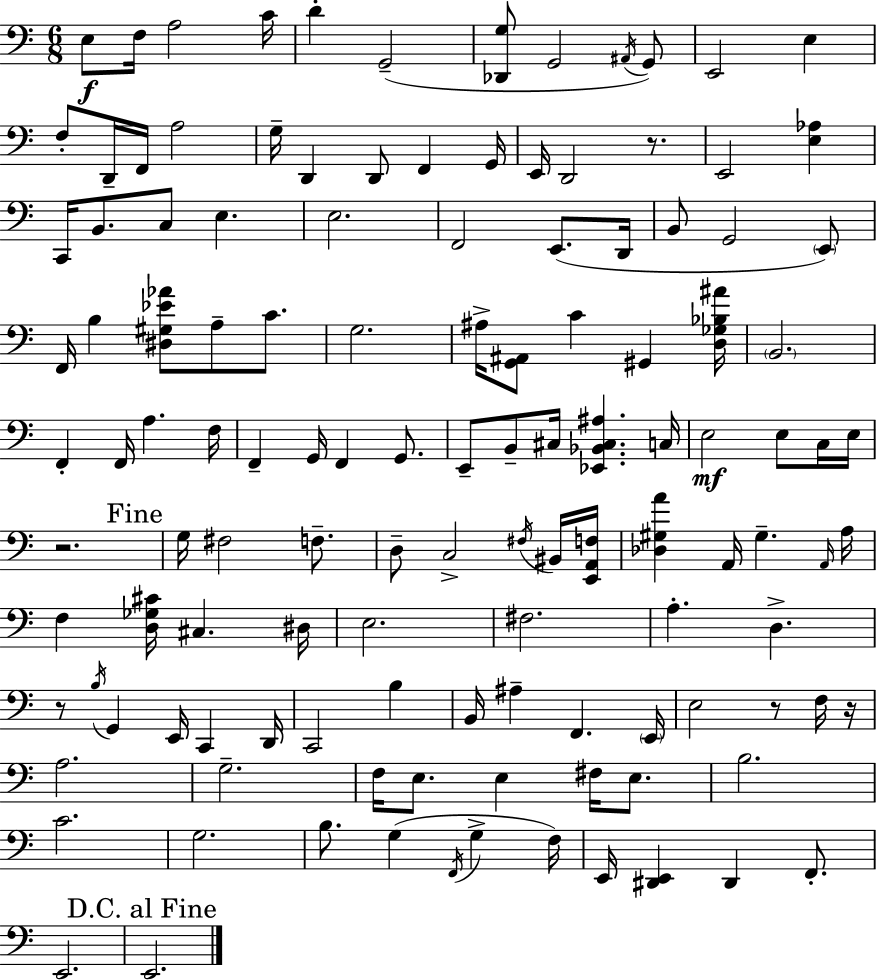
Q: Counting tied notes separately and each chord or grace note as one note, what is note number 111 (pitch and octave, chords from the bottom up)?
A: G3